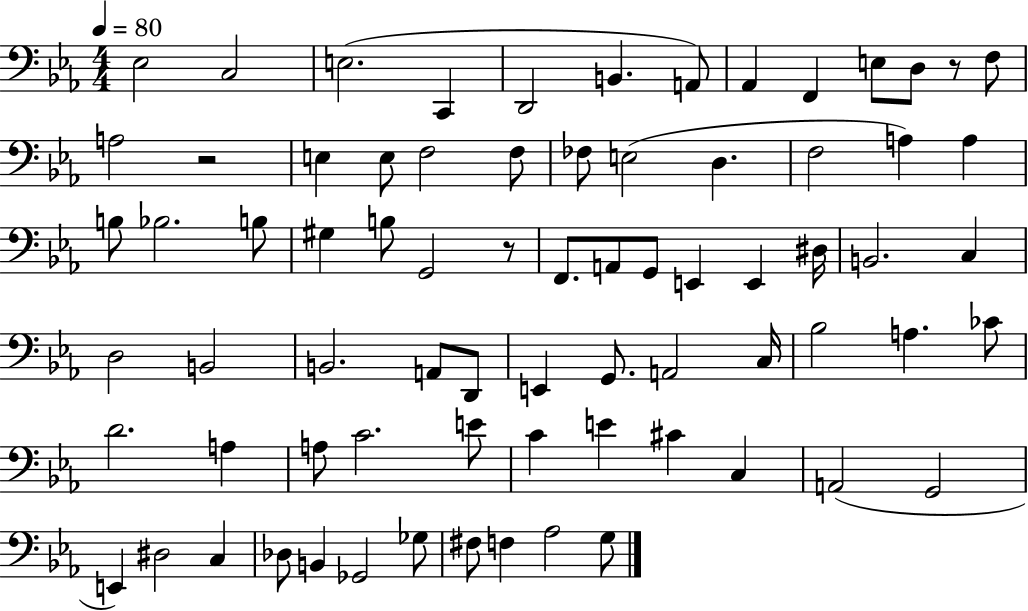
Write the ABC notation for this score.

X:1
T:
M:4/4
L:1/8
Q:1/4=80
K:Eb clef=bass
E,4 C,4 | (=E,6 C,,2 | D,,4 =B,,3 =A,,) | A,,2 F,,2 =E, D, z F, |
=A,4 z4 | =E,2 =E, F,4 F, | _F, (=E,4 D,3 | F,4 =A,2) =A,2 |
=B, _B,6 =B, | ^G,2 =B, =G,,4 z | F,,3/2 =A,, G,, =E,,2 =E,,2 ^D,/2 | =B,,6 C,2 |
D,4 =B,,4 | =B,,6 =A,, D,, | =E,,2 G,,3/2 =A,,4 C,/2 | B,4 =A,3 _C |
D6 =A,2 | =A, C6 =E | C2 =E2 ^C2 =C,2 | (=A,,4 G,,4 |
=E,,2) ^D,4 C,2 | _D, =B,,2 _G,,4 _G, | ^F, =F,2 A,4 G, |]